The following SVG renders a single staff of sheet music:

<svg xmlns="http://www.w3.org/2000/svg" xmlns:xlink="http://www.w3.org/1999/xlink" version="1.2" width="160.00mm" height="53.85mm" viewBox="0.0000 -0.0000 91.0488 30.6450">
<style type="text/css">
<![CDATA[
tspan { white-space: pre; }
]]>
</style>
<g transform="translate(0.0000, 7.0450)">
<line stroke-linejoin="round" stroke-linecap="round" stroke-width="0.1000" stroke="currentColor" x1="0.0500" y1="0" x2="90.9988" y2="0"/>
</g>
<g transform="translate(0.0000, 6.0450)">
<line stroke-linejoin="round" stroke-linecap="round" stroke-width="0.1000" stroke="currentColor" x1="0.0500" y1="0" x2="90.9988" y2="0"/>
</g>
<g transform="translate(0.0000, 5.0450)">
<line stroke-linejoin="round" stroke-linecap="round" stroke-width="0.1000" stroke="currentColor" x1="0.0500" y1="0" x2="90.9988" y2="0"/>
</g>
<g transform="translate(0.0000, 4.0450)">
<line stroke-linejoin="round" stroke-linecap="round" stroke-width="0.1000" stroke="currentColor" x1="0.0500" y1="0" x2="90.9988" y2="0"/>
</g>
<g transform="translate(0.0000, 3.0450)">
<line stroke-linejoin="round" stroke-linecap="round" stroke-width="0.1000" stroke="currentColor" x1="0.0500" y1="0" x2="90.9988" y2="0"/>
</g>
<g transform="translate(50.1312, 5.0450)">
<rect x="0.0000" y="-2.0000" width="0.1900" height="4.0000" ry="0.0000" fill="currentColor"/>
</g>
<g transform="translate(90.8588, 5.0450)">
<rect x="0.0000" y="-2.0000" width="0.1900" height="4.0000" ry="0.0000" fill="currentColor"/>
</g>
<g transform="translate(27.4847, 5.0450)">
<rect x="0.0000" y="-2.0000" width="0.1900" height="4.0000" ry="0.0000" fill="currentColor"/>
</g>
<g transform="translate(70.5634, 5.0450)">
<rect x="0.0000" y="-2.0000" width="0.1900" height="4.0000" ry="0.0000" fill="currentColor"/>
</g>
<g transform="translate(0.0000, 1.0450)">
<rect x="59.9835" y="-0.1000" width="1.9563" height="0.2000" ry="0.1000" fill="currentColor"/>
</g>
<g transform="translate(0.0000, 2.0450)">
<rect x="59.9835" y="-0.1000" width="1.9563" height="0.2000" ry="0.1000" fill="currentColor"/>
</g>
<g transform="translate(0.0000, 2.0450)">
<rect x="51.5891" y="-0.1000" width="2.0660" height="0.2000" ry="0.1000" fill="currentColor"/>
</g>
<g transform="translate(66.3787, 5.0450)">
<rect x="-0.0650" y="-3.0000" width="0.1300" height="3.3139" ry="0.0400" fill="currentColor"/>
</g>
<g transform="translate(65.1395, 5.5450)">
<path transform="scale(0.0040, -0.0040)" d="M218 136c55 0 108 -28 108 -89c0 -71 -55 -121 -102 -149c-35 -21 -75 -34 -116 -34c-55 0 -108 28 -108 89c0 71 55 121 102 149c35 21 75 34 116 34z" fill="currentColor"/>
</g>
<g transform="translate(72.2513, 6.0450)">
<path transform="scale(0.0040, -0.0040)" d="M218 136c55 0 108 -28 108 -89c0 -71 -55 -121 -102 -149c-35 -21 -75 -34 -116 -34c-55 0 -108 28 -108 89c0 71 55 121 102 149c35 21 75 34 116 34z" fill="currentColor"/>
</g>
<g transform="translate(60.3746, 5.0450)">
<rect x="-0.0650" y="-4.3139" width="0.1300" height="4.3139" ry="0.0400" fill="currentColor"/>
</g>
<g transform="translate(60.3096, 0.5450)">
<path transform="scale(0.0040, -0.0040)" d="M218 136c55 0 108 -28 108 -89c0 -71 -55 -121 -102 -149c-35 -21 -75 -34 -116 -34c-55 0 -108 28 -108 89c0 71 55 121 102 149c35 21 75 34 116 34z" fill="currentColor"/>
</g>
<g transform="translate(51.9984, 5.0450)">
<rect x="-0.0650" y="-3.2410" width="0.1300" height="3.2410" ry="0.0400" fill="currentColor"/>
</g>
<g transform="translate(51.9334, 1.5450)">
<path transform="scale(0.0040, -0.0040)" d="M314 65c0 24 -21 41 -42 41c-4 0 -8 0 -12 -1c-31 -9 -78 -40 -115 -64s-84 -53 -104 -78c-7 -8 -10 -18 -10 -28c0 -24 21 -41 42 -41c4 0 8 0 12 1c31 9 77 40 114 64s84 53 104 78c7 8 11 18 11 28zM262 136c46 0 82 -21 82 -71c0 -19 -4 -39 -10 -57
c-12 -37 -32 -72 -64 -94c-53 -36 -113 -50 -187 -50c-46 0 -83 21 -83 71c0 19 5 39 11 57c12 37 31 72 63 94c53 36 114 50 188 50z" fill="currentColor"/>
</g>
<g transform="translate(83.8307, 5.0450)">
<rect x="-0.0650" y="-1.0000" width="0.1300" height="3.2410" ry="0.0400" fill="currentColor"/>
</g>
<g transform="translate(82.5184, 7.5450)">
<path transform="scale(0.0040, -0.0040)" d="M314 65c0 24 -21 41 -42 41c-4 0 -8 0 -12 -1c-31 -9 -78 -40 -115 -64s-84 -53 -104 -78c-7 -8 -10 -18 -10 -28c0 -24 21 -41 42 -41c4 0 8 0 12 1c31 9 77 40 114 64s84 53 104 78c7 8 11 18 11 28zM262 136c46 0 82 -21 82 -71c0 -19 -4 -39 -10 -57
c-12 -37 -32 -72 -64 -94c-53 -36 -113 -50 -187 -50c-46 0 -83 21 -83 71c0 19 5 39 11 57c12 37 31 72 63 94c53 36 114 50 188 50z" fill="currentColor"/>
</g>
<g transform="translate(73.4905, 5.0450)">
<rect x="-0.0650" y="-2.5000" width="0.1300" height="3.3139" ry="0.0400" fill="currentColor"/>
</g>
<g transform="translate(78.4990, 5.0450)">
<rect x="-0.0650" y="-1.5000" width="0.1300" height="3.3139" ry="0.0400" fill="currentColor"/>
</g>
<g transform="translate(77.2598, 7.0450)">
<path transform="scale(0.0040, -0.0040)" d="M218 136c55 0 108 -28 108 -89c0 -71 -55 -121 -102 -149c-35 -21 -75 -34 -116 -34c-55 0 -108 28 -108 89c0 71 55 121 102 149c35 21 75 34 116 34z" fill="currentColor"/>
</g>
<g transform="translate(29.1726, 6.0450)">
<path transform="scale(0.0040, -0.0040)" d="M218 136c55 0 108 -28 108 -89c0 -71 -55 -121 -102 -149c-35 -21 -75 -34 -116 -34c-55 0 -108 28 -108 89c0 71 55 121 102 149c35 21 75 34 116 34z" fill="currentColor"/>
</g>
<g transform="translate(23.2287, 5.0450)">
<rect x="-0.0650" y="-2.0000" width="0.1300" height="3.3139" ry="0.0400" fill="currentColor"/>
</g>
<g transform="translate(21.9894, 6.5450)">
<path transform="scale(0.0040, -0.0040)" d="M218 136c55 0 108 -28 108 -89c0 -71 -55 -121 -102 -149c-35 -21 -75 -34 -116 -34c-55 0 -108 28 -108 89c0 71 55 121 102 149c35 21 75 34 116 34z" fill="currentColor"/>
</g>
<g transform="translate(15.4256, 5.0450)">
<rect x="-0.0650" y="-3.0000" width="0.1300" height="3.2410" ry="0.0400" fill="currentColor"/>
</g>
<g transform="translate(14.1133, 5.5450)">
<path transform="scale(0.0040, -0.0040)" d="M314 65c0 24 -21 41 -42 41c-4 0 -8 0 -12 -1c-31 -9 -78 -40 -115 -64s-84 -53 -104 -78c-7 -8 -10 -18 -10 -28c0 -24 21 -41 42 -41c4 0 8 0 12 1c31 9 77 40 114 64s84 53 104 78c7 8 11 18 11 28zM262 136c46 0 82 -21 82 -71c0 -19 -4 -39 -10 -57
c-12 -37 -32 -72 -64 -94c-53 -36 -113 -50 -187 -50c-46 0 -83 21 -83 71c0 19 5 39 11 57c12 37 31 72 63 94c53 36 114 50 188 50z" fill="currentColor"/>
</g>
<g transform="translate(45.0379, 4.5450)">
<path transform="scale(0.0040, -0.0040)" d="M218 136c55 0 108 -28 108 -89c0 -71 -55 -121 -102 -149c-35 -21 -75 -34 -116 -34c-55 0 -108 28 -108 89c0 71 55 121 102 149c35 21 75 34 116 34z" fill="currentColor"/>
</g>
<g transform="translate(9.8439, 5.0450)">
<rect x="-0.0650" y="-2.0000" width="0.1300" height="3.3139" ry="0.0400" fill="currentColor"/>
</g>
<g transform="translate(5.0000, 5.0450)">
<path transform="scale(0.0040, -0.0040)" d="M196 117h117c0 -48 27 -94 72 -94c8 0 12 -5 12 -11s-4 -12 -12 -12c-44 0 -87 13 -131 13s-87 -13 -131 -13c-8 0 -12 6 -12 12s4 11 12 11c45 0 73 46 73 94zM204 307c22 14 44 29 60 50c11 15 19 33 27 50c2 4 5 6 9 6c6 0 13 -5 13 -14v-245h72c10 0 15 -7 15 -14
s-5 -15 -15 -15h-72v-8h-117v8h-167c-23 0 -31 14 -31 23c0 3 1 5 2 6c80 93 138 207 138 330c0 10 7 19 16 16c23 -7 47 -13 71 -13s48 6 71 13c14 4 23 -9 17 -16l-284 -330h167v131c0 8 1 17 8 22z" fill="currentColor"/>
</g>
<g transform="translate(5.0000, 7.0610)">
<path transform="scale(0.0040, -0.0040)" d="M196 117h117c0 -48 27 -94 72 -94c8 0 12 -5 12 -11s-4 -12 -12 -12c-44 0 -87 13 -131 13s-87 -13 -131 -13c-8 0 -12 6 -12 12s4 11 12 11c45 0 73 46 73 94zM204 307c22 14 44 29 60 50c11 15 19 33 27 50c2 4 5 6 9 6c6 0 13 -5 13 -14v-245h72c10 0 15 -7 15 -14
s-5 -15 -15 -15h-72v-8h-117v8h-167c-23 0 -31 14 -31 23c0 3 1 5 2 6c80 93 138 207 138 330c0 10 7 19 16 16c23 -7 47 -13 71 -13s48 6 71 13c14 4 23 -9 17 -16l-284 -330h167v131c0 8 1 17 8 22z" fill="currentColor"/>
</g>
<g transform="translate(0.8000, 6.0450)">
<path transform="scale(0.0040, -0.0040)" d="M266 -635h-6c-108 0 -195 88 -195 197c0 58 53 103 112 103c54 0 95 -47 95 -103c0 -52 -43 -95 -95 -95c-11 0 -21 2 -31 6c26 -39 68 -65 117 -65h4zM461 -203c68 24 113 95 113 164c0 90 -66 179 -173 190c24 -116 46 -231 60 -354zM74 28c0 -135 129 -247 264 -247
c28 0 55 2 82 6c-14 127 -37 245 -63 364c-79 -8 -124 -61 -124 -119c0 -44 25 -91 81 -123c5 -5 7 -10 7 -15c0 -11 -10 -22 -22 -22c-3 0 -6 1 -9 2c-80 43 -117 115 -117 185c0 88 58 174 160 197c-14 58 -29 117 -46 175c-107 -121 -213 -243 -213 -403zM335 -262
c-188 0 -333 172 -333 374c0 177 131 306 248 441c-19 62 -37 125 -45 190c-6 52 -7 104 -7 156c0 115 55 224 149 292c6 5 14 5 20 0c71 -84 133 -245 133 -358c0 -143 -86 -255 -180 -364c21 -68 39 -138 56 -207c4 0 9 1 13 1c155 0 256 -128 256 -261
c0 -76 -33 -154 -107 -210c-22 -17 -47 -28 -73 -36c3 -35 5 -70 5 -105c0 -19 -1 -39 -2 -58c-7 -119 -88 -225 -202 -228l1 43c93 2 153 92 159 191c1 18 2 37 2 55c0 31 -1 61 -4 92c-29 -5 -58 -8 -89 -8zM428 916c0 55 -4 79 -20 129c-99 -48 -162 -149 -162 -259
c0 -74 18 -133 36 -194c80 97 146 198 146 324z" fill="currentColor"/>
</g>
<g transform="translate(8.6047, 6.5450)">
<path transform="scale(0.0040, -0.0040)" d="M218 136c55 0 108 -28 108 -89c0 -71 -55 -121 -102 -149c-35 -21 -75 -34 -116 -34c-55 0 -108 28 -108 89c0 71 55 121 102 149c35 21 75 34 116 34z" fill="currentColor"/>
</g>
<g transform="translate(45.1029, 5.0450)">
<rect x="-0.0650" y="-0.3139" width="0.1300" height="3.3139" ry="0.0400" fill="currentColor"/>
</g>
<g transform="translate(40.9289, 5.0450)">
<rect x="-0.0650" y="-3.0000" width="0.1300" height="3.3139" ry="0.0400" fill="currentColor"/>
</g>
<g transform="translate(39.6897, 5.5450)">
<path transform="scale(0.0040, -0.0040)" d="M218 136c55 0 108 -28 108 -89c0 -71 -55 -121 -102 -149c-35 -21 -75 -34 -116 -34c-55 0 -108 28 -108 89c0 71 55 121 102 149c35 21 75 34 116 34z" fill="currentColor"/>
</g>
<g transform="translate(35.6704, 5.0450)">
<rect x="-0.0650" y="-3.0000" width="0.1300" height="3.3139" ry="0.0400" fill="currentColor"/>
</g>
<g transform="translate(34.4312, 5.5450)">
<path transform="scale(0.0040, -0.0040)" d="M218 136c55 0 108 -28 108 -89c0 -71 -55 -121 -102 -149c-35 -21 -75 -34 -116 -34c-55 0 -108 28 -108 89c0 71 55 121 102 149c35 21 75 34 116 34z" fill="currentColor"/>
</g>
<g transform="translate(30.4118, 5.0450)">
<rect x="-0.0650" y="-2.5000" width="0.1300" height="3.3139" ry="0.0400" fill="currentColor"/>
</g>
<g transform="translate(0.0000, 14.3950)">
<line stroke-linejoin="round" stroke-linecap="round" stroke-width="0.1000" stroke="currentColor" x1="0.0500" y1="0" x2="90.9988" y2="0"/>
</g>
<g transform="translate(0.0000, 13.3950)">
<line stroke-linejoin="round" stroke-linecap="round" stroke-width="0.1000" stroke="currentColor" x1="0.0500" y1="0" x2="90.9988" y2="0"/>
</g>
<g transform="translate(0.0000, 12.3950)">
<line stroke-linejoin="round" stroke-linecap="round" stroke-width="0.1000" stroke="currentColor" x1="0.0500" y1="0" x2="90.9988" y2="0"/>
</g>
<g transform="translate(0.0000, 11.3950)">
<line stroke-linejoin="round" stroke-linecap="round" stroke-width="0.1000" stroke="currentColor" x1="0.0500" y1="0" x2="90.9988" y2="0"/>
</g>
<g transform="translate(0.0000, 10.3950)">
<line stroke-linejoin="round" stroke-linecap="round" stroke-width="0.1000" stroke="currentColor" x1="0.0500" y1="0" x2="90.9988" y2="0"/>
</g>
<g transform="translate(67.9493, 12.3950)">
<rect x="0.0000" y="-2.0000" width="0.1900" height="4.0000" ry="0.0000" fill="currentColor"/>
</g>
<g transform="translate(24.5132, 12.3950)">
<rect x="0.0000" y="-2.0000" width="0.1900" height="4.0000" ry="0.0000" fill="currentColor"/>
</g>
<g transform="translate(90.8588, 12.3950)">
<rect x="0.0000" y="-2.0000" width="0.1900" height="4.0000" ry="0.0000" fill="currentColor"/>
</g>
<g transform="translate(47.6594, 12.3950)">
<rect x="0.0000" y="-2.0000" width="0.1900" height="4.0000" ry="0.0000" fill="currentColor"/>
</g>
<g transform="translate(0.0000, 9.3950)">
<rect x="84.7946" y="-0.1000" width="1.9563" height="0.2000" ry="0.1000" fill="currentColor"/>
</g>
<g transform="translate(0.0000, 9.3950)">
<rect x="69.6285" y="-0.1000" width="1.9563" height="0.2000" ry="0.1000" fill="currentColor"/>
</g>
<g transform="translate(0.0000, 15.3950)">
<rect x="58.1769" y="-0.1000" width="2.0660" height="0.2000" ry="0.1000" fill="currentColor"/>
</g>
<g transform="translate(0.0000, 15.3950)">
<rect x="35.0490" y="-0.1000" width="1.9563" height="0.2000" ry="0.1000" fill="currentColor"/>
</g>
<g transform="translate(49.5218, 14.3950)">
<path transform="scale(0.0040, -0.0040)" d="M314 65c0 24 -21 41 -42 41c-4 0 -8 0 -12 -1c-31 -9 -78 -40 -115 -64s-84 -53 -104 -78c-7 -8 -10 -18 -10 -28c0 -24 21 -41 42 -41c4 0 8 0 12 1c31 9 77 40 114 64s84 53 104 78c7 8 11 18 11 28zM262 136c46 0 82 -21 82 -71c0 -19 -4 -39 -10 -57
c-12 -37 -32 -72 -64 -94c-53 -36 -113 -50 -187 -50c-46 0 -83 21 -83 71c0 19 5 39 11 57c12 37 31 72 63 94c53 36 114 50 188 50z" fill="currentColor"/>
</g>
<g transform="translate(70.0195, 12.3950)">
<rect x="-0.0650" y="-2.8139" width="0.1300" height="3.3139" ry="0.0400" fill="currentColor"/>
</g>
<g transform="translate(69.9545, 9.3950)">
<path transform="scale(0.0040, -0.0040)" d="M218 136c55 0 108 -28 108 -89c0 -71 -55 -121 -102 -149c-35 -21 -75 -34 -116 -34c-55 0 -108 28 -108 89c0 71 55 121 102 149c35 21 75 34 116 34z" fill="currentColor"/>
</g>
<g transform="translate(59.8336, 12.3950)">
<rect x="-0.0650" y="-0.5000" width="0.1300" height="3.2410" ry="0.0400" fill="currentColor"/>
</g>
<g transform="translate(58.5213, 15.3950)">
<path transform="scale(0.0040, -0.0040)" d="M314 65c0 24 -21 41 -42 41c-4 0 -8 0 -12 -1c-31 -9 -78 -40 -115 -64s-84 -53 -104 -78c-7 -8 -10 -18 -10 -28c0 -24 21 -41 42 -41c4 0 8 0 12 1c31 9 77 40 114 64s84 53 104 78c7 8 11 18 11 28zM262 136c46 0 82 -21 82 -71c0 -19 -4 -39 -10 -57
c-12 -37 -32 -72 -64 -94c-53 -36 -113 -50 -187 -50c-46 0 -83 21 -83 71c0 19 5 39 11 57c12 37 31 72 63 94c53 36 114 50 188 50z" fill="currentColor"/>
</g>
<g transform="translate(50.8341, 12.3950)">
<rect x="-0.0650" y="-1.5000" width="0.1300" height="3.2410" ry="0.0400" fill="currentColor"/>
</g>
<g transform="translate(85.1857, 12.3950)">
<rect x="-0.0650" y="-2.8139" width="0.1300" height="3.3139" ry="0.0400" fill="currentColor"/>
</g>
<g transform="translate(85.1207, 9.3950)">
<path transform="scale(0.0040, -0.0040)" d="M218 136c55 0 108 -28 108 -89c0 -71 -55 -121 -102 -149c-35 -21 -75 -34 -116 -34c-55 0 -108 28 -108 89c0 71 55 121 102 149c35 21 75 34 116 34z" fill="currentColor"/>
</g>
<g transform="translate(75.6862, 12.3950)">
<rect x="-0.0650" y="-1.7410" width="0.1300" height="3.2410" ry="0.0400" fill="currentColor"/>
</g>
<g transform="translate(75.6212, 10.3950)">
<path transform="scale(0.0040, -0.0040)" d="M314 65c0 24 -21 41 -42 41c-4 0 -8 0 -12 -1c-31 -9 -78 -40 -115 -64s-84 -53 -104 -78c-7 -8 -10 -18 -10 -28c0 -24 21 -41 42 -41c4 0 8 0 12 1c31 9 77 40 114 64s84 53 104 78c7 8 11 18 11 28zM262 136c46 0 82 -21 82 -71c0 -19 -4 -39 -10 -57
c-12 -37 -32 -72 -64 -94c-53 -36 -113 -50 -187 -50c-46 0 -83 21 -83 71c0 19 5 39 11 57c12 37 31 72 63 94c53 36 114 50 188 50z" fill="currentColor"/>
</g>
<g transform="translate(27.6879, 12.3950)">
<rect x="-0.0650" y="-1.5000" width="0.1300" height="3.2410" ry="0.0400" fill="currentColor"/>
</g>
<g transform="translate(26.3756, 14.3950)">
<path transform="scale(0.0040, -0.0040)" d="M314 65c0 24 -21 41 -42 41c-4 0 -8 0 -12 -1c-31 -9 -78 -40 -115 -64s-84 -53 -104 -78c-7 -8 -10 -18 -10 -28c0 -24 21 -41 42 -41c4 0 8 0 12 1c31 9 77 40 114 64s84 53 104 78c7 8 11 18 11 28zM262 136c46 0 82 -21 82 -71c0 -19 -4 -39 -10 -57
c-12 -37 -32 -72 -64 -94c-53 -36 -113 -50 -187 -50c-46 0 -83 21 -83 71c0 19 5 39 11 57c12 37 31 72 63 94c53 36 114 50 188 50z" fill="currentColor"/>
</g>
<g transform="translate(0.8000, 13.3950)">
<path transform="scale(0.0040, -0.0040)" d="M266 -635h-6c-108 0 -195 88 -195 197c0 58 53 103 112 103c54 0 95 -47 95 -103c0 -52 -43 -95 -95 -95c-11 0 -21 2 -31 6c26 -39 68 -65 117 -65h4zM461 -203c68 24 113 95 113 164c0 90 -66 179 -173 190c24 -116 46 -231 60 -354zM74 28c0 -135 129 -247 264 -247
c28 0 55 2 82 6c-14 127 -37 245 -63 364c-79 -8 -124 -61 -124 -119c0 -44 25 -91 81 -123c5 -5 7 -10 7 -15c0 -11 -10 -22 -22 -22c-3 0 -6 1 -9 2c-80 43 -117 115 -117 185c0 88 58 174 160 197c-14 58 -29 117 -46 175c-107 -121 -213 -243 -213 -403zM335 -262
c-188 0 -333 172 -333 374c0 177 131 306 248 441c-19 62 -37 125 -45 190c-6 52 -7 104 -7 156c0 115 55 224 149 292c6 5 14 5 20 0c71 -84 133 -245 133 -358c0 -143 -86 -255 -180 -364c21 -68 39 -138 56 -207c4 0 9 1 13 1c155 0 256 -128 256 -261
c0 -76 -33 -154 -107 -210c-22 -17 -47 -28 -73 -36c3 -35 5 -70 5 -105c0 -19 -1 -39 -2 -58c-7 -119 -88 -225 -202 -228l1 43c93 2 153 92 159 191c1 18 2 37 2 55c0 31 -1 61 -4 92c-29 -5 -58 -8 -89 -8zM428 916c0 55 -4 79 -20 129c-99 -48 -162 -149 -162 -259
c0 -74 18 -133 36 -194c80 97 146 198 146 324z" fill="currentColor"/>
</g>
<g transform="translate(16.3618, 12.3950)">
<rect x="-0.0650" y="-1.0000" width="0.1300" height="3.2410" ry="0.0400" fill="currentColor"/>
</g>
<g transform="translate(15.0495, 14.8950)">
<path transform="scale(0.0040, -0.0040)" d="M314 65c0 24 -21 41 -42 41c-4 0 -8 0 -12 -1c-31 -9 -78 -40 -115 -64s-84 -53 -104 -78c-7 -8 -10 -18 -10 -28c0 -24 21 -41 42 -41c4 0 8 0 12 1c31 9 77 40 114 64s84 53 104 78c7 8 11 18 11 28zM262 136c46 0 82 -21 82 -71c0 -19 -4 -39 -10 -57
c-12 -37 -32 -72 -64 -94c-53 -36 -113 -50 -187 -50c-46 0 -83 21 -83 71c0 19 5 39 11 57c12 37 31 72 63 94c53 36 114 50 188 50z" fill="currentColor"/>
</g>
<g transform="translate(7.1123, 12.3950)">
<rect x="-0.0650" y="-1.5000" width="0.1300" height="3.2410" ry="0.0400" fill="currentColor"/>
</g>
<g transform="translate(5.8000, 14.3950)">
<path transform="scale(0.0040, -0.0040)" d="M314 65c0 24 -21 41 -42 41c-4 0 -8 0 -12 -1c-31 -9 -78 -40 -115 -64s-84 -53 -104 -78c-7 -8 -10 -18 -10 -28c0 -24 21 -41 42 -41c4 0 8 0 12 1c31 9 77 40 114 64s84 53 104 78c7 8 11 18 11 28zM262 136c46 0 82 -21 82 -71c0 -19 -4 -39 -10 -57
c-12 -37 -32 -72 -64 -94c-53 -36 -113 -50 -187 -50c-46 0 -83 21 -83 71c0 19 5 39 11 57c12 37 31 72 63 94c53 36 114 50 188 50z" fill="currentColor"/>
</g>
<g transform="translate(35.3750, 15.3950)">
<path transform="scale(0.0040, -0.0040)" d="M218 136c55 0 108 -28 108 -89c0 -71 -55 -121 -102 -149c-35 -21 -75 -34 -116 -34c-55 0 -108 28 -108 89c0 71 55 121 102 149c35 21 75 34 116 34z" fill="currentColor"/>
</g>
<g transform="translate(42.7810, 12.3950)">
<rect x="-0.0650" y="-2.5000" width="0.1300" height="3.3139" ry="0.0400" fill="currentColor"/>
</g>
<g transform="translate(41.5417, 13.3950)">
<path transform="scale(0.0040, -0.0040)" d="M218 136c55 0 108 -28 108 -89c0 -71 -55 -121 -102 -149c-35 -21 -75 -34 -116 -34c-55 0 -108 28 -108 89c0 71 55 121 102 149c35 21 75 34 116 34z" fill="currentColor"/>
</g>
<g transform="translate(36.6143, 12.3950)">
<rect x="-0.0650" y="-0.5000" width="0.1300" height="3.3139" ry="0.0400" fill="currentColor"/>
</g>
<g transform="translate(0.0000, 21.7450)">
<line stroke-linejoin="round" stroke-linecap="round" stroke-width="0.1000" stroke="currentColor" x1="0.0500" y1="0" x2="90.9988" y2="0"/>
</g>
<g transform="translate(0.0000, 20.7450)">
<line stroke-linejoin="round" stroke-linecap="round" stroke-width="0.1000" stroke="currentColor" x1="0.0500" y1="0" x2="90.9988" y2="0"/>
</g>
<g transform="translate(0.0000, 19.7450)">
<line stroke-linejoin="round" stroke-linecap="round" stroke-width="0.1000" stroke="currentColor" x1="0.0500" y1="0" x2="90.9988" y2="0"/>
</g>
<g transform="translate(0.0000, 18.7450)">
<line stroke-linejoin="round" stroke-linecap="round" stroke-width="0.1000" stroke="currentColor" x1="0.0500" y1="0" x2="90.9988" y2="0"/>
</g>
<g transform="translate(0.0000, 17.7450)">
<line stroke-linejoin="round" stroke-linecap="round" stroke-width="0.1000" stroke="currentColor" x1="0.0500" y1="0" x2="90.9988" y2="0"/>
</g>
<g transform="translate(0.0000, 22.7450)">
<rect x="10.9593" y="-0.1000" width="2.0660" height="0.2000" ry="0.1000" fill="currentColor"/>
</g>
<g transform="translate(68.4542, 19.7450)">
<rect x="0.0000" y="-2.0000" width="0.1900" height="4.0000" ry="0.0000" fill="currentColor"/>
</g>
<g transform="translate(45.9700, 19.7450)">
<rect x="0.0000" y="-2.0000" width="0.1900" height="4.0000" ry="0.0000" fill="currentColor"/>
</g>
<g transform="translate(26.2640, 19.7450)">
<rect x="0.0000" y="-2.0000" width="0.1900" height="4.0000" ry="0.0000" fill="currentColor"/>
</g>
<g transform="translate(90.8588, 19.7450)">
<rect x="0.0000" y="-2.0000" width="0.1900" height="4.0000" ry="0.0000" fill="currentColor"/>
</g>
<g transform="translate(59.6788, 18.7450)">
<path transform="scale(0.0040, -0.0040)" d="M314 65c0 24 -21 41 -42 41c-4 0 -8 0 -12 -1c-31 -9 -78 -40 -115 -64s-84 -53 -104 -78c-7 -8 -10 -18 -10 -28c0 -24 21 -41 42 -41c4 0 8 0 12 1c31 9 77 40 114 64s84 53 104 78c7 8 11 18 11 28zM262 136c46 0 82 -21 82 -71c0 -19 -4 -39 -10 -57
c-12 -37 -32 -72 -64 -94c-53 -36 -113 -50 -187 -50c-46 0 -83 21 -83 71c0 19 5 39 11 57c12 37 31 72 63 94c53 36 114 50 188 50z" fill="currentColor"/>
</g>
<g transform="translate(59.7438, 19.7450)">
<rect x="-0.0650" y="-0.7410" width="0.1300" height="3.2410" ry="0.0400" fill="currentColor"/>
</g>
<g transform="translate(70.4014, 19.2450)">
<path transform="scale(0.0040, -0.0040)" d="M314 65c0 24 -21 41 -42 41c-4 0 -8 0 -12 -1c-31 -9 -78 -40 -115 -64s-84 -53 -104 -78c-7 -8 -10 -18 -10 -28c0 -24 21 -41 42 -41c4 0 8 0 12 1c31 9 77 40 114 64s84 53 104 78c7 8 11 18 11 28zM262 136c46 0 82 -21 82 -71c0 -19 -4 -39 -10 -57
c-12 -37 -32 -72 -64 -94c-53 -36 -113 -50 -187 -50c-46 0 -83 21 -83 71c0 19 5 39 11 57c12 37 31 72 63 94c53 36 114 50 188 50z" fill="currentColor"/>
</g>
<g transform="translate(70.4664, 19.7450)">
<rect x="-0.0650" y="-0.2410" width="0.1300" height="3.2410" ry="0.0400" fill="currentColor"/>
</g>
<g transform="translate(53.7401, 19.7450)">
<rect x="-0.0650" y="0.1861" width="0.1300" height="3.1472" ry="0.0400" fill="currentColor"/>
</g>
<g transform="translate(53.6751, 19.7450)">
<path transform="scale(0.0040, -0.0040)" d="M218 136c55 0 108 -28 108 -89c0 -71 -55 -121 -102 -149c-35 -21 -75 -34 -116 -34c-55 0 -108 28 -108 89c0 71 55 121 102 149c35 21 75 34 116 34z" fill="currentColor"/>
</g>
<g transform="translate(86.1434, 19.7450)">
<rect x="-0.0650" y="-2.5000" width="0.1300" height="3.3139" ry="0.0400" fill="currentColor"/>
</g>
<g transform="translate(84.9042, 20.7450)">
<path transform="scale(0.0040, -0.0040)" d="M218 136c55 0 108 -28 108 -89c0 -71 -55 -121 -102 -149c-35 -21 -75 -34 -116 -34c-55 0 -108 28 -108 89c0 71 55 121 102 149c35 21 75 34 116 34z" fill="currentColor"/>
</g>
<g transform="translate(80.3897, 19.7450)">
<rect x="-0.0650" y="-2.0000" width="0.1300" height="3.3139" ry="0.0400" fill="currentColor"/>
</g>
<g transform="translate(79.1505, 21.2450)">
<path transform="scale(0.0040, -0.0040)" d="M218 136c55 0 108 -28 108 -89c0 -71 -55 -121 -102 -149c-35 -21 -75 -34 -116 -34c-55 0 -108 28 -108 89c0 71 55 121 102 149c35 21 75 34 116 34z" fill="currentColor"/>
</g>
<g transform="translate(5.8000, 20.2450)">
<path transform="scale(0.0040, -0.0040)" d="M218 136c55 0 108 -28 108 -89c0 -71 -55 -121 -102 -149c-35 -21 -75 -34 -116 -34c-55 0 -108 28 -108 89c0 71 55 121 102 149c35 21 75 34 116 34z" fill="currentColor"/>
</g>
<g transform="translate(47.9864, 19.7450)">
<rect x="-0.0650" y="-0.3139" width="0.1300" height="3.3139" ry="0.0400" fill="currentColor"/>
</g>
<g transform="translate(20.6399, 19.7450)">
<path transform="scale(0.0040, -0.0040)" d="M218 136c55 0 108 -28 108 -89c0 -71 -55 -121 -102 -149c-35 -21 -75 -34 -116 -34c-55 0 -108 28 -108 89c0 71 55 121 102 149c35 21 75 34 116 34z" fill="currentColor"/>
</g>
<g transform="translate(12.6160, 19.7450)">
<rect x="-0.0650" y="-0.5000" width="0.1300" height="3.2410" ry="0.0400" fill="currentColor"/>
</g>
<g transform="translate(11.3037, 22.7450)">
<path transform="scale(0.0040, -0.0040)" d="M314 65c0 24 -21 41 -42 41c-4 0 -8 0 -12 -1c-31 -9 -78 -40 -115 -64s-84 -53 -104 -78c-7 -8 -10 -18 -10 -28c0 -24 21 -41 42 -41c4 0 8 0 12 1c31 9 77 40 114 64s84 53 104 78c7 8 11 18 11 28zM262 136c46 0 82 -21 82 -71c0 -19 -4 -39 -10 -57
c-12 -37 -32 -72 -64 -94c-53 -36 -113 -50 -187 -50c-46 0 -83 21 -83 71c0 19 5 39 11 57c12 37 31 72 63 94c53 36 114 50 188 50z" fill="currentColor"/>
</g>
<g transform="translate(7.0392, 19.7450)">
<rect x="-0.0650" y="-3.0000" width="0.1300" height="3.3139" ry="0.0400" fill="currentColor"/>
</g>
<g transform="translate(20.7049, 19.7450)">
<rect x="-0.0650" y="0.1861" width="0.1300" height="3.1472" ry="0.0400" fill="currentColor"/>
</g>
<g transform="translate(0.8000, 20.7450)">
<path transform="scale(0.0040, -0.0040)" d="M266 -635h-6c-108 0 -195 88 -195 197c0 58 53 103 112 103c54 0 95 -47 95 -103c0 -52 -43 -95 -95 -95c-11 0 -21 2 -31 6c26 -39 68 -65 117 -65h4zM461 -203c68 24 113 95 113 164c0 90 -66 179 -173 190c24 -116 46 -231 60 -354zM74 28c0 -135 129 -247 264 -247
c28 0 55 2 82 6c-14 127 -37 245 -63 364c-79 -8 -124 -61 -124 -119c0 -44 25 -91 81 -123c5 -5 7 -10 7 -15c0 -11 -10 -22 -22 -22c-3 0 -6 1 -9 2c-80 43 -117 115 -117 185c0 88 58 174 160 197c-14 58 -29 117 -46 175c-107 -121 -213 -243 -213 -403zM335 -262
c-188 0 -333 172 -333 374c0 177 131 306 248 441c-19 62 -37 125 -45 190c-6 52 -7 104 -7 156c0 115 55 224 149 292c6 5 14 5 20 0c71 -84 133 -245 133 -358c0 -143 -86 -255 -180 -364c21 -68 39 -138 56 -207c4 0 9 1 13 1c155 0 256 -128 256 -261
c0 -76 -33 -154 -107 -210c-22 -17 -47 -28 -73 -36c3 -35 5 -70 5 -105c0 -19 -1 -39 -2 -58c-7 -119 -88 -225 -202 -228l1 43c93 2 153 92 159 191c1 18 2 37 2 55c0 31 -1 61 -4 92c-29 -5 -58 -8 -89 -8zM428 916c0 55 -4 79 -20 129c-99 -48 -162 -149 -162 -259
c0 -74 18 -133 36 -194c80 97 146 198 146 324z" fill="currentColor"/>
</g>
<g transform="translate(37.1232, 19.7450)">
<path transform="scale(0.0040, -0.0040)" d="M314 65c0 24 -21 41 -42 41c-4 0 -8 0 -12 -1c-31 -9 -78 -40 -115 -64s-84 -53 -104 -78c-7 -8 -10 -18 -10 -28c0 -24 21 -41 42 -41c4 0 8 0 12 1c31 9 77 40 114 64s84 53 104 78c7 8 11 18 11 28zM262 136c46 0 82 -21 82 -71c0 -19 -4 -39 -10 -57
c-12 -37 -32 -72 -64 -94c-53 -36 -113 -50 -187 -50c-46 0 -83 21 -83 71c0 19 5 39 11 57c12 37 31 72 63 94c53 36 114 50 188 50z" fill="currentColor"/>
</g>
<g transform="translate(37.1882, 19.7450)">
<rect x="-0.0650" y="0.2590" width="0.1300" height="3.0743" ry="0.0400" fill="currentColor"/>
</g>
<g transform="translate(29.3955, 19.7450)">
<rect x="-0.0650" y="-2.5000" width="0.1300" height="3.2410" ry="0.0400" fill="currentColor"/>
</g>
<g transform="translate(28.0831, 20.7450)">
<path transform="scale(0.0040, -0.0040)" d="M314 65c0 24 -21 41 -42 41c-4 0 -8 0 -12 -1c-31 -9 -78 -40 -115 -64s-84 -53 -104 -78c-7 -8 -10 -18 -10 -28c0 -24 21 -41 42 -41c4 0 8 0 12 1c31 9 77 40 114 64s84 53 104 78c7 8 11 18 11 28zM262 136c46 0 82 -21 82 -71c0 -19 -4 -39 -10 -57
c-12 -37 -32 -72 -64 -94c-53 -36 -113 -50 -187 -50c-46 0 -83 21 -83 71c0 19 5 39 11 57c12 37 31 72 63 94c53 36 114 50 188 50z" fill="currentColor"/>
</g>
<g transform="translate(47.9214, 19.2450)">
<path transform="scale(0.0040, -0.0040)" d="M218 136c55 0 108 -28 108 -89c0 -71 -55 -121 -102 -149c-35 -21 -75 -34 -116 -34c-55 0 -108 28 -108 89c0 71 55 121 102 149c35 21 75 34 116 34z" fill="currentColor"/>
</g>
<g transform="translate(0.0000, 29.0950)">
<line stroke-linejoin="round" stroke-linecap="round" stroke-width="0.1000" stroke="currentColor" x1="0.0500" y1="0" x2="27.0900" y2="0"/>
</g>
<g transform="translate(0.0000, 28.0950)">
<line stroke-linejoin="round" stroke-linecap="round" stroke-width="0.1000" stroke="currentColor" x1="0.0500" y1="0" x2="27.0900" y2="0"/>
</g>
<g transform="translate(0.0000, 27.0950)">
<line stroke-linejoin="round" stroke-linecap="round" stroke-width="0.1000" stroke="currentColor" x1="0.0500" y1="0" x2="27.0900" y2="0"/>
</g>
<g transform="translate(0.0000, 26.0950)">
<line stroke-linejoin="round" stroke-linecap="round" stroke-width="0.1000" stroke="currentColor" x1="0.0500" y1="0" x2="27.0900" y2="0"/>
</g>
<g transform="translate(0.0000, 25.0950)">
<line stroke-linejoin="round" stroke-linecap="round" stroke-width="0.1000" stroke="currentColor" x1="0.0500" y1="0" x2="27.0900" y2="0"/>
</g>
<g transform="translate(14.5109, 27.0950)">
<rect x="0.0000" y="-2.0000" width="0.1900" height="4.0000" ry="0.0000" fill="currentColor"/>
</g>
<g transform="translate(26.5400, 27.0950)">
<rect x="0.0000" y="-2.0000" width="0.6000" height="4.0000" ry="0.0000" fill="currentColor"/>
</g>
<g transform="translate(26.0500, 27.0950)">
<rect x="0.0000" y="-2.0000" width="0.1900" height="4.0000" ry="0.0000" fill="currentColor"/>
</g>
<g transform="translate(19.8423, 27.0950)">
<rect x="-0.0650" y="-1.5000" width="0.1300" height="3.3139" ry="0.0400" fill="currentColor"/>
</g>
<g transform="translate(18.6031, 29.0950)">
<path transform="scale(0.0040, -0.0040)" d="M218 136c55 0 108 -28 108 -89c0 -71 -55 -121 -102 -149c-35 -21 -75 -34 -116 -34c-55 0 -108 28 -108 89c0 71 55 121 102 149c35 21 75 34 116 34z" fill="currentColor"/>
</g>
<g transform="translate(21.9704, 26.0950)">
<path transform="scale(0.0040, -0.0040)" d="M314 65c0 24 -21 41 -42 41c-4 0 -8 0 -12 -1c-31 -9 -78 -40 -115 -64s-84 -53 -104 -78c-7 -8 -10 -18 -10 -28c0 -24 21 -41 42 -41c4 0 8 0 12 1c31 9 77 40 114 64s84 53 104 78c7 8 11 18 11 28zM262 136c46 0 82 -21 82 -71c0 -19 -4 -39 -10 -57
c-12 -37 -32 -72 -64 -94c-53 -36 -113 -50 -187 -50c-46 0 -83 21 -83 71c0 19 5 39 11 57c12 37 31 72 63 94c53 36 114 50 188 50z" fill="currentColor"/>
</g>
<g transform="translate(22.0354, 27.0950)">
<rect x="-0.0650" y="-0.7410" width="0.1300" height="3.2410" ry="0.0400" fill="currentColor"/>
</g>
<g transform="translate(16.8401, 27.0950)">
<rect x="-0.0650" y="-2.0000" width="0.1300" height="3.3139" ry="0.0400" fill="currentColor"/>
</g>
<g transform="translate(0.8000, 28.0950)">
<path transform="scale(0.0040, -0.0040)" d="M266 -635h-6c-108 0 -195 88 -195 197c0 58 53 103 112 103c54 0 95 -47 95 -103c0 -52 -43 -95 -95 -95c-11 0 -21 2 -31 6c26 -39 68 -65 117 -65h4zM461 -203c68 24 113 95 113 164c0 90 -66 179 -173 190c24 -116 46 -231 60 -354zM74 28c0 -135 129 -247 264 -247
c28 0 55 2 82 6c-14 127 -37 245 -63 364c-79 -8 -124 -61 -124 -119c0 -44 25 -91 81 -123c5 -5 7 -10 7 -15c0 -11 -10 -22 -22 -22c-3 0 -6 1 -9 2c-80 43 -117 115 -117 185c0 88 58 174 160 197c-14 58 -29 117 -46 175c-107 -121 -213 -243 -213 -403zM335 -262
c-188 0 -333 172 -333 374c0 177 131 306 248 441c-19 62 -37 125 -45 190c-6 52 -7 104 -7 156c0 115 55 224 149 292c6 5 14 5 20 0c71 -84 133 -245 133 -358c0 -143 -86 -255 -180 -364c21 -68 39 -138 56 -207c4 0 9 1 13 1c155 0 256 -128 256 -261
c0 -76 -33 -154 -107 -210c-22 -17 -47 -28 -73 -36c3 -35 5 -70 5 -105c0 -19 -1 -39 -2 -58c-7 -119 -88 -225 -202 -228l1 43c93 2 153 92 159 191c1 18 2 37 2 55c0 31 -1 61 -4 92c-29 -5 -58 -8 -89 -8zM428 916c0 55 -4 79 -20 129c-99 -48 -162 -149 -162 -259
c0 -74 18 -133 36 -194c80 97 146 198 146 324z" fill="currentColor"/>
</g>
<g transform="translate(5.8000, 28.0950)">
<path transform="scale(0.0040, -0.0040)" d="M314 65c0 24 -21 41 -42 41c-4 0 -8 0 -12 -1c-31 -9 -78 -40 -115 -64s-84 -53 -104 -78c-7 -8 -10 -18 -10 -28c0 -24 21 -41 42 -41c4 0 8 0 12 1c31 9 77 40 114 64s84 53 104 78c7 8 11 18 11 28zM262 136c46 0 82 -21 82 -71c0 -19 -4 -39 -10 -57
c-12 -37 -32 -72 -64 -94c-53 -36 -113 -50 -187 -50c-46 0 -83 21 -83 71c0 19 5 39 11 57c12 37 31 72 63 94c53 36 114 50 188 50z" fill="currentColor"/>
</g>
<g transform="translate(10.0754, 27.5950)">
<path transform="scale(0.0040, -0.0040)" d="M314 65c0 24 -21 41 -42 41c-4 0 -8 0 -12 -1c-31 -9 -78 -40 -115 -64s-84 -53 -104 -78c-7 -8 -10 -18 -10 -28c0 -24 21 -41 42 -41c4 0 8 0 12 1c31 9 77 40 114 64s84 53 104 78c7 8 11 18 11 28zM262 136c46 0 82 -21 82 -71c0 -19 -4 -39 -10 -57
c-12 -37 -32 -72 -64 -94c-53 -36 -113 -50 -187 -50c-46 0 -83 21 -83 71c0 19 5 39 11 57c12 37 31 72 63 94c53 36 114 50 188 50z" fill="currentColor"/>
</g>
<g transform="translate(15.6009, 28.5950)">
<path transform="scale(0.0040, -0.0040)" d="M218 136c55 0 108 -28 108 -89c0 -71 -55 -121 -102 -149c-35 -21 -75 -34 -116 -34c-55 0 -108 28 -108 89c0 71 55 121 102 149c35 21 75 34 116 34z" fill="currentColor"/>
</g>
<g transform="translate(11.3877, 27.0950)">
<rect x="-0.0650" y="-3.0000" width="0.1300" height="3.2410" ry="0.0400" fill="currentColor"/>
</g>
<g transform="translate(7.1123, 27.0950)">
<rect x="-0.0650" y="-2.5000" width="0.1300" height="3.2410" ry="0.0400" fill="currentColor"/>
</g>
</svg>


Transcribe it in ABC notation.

X:1
T:
M:4/4
L:1/8
K:C
F2 A4 F2 | G2 A2 A2 c2 | b4 d'2 A2 | G2 E2 D4 |
E4 D4 | E4 C2 G2 | E4 C4 | a2 f4 a2 |
A2 C4 B2 | G4 B4 | c2 B2 d4 | c4 F2 G2 |
G4 A4 | F2 E2 d4 |]